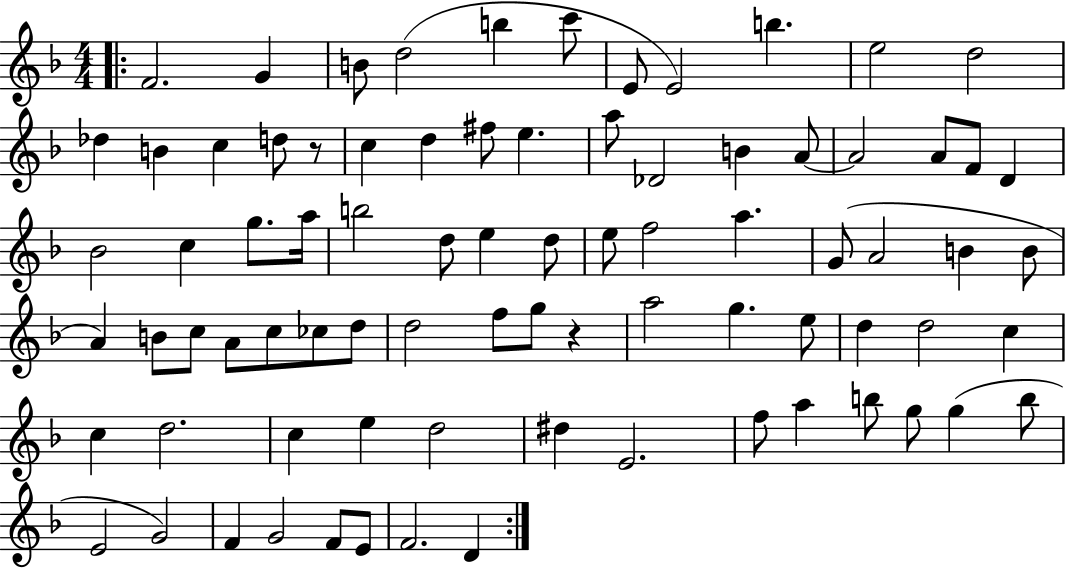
F4/h. G4/q B4/e D5/h B5/q C6/e E4/e E4/h B5/q. E5/h D5/h Db5/q B4/q C5/q D5/e R/e C5/q D5/q F#5/e E5/q. A5/e Db4/h B4/q A4/e A4/h A4/e F4/e D4/q Bb4/h C5/q G5/e. A5/s B5/h D5/e E5/q D5/e E5/e F5/h A5/q. G4/e A4/h B4/q B4/e A4/q B4/e C5/e A4/e C5/e Cb5/e D5/e D5/h F5/e G5/e R/q A5/h G5/q. E5/e D5/q D5/h C5/q C5/q D5/h. C5/q E5/q D5/h D#5/q E4/h. F5/e A5/q B5/e G5/e G5/q B5/e E4/h G4/h F4/q G4/h F4/e E4/e F4/h. D4/q